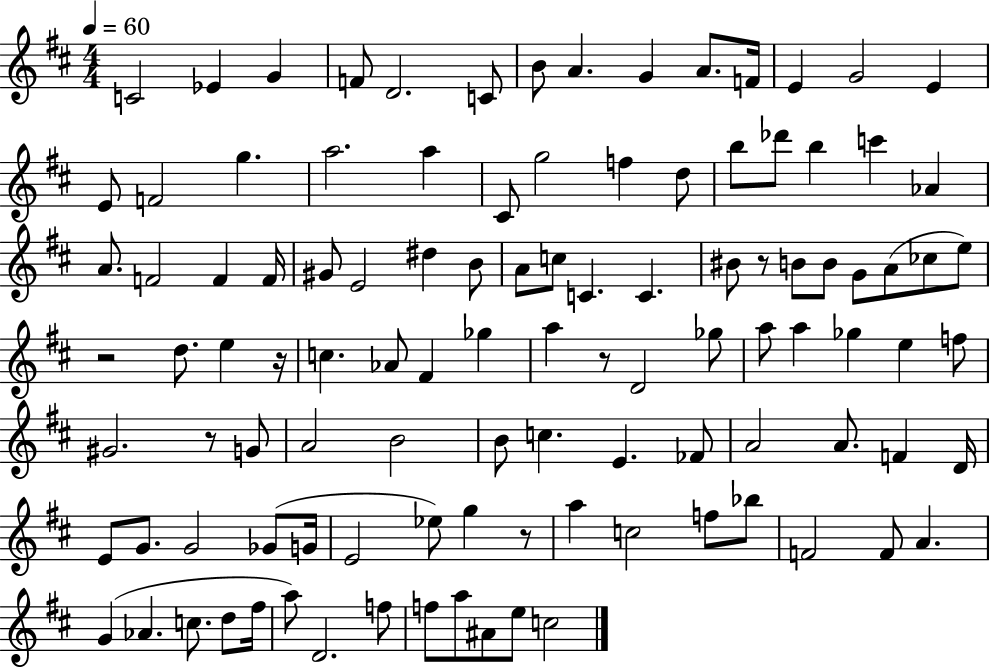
X:1
T:
M:4/4
L:1/8
Q:1/4=60
K:D
=C4 _E2 G2 | =F D6 =C | B A3 G2 A3/2 =F/2 | E2 G4 E2 |
E =F4 g3 | a6 a2 | C g4 =f2 d | b _d' b2 =c'2 _A2 |
A3/2 =F4 =F2 =F/2 | ^G E4 ^d2 B | A =c =C3 =C3 | ^B z =B =B G (A _c e) |
z4 d3/2 e2 z/2 | =c3 _A F2 _g2 | a2 z D4 _g | a a2 _g2 e2 =f |
^G6 z =G | A4 B4 | B =c3 E3 _F | A4 A3/2 =F2 D/2 |
E G3/2 G4 (_G =G/2 | E4 _e) g2 z | a2 =c4 =f _b | =F4 =F A3 |
(G2 _A3 =c3/2 d f/2 | a) D6 =f | =f a ^A e =c4 |]